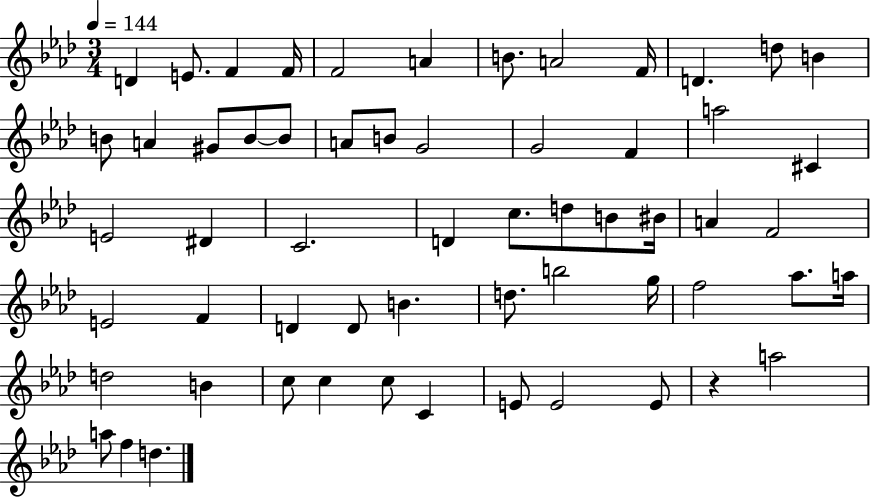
D4/q E4/e. F4/q F4/s F4/h A4/q B4/e. A4/h F4/s D4/q. D5/e B4/q B4/e A4/q G#4/e B4/e B4/e A4/e B4/e G4/h G4/h F4/q A5/h C#4/q E4/h D#4/q C4/h. D4/q C5/e. D5/e B4/e B#4/s A4/q F4/h E4/h F4/q D4/q D4/e B4/q. D5/e. B5/h G5/s F5/h Ab5/e. A5/s D5/h B4/q C5/e C5/q C5/e C4/q E4/e E4/h E4/e R/q A5/h A5/e F5/q D5/q.